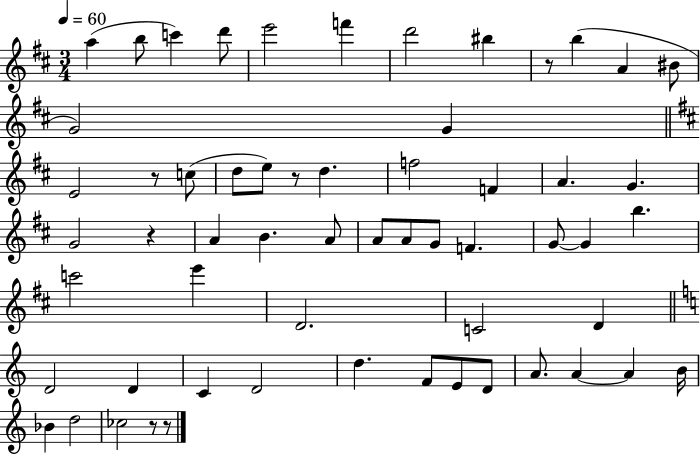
{
  \clef treble
  \numericTimeSignature
  \time 3/4
  \key d \major
  \tempo 4 = 60
  a''4( b''8 c'''4) d'''8 | e'''2 f'''4 | d'''2 bis''4 | r8 b''4( a'4 bis'8 | \break g'2) g'4 | \bar "||" \break \key d \major e'2 r8 c''8( | d''8 e''8) r8 d''4. | f''2 f'4 | a'4. g'4. | \break g'2 r4 | a'4 b'4. a'8 | a'8 a'8 g'8 f'4. | g'8~ g'4 b''4. | \break c'''2 e'''4 | d'2. | c'2 d'4 | \bar "||" \break \key c \major d'2 d'4 | c'4 d'2 | d''4. f'8 e'8 d'8 | a'8. a'4~ a'4 b'16 | \break bes'4 d''2 | ces''2 r8 r8 | \bar "|."
}